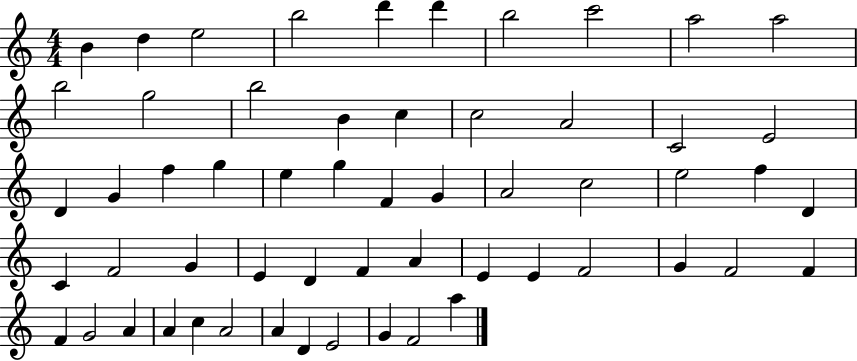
{
  \clef treble
  \numericTimeSignature
  \time 4/4
  \key c \major
  b'4 d''4 e''2 | b''2 d'''4 d'''4 | b''2 c'''2 | a''2 a''2 | \break b''2 g''2 | b''2 b'4 c''4 | c''2 a'2 | c'2 e'2 | \break d'4 g'4 f''4 g''4 | e''4 g''4 f'4 g'4 | a'2 c''2 | e''2 f''4 d'4 | \break c'4 f'2 g'4 | e'4 d'4 f'4 a'4 | e'4 e'4 f'2 | g'4 f'2 f'4 | \break f'4 g'2 a'4 | a'4 c''4 a'2 | a'4 d'4 e'2 | g'4 f'2 a''4 | \break \bar "|."
}